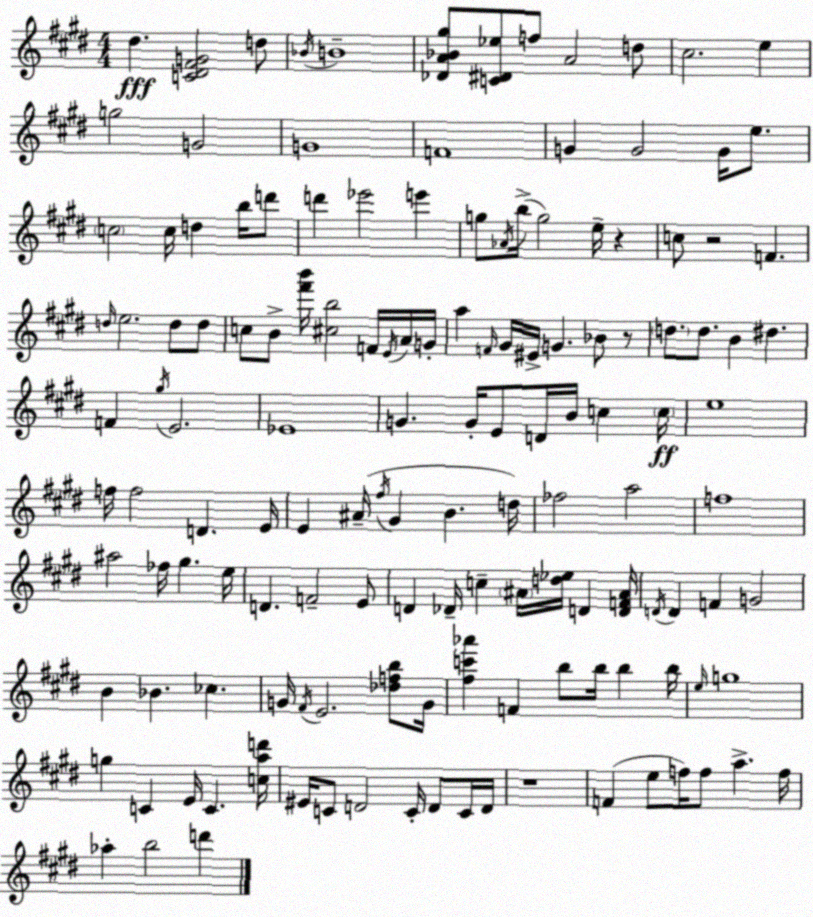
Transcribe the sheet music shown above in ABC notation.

X:1
T:
M:4/4
L:1/8
K:E
!fff!d3 [=CDF=G]4 =d | {/_B/2} !tenuto!=B8 | [_DA_Bg] [=C^D_e] =f A4 =d | c6 e2 |
=g4 =G4 | =G8 | =F8 | =G2 =G4 =G/2 e3/2 |
=c4 =c/2 =d2 b/2 =d' | =d'2 _e'4 =e'2 | =g {/_A/2} (!accent!b/2 =g4) !tenuto!e/2 z2 | =c z4 =F3 |
{=d/2} e6 =d =d | =c !accent!B [f'b']/2 [^cb]4 =F/2 {/E/2} A/2 .=G/2 | a2 {=F/2} G/2 !accent!^E/2 =G3 _B z | =d3/2 =d3/2 B2 ^d3 |
=F2 {/g/2} E6 | _E8 | =G3 .=G/2 E =D/2 B/2 =c2 !ff!=c/2 | e8 |
=f/2 =f4 =D3 E/2 | E2 (!tenuto!^A/2 {/f/2} G2 B3 =d/2) | _f4 a4 | =f8 |
^a4 _f/2 g3 e/2 | =D3 !tenuto!=F4 E | =D2 !tenuto!_D/2 !tenuto!=c2 ^A/2 [=d_e]/2 =D2 [=D=F^A]/2 | {/=D/2} =D2 =F2 =G4 |
B2 _B3 _c3 | =G/2 {/F/2} E6 [_d=fb] =G/2 | [f=c'_a']2 =F2 b b/2 b2 b/2 | {e/2} =g8 |
=g2 =C2 E/2 =C3 [=ca=d']/2 | ^E/2 =C =D4 .=C/2 =D =C/2 =D/2 | z8 | (=F2 e =f/2) =f !accent!a3 =f/2 |
._a2 b4 =d'2 |]